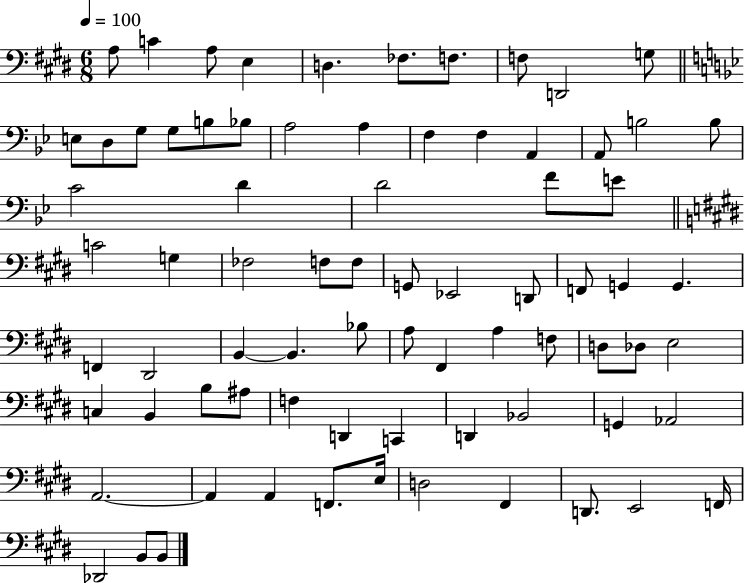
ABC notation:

X:1
T:
M:6/8
L:1/8
Q:1/4=100
K:E clef=bass
A, =C2 A, E,2 | =D,3 _F,3/2 =F,3/2 | =F, =D,,4 =G, ||
K:Bb clef=bass
=E, D, G, G, =B, _B, | A,4 A,2 | F,2 F,2 A,,2 | A,, =B,4 =B, |
C4 D2 | D4 F =E ||
K:E clef=bass
=C4 =G,2 | _F,4 =F, =F, | =G,, _E,,4 =D,, | =F,, =G,,2 =G,,3 |
=F,,2 D,,4 | B,,2- B,,3 _B, | A, F,,2 A,2 =F, | =D, _D, E,4 |
=C,2 B,,2 B, ^A, | =F,2 =D,,2 =C,,2 | =D,,2 _B,,4 | =G,,2 _A,,4 |
A,,6- | A,,2 A,,2 =F,,3/2 E,/2 | =D,4 F,,2 | =D,,3/2 E,,4 =F,,/2 |
_D,,4 B,, B,, |]